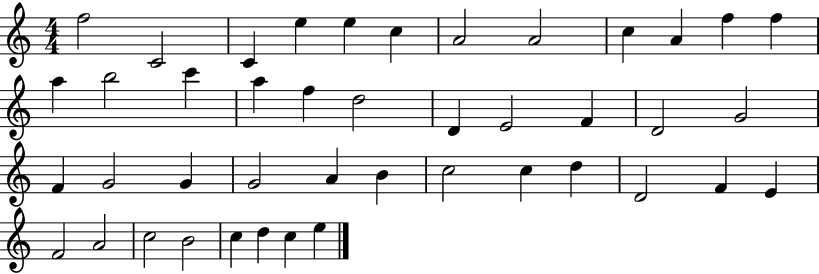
{
  \clef treble
  \numericTimeSignature
  \time 4/4
  \key c \major
  f''2 c'2 | c'4 e''4 e''4 c''4 | a'2 a'2 | c''4 a'4 f''4 f''4 | \break a''4 b''2 c'''4 | a''4 f''4 d''2 | d'4 e'2 f'4 | d'2 g'2 | \break f'4 g'2 g'4 | g'2 a'4 b'4 | c''2 c''4 d''4 | d'2 f'4 e'4 | \break f'2 a'2 | c''2 b'2 | c''4 d''4 c''4 e''4 | \bar "|."
}